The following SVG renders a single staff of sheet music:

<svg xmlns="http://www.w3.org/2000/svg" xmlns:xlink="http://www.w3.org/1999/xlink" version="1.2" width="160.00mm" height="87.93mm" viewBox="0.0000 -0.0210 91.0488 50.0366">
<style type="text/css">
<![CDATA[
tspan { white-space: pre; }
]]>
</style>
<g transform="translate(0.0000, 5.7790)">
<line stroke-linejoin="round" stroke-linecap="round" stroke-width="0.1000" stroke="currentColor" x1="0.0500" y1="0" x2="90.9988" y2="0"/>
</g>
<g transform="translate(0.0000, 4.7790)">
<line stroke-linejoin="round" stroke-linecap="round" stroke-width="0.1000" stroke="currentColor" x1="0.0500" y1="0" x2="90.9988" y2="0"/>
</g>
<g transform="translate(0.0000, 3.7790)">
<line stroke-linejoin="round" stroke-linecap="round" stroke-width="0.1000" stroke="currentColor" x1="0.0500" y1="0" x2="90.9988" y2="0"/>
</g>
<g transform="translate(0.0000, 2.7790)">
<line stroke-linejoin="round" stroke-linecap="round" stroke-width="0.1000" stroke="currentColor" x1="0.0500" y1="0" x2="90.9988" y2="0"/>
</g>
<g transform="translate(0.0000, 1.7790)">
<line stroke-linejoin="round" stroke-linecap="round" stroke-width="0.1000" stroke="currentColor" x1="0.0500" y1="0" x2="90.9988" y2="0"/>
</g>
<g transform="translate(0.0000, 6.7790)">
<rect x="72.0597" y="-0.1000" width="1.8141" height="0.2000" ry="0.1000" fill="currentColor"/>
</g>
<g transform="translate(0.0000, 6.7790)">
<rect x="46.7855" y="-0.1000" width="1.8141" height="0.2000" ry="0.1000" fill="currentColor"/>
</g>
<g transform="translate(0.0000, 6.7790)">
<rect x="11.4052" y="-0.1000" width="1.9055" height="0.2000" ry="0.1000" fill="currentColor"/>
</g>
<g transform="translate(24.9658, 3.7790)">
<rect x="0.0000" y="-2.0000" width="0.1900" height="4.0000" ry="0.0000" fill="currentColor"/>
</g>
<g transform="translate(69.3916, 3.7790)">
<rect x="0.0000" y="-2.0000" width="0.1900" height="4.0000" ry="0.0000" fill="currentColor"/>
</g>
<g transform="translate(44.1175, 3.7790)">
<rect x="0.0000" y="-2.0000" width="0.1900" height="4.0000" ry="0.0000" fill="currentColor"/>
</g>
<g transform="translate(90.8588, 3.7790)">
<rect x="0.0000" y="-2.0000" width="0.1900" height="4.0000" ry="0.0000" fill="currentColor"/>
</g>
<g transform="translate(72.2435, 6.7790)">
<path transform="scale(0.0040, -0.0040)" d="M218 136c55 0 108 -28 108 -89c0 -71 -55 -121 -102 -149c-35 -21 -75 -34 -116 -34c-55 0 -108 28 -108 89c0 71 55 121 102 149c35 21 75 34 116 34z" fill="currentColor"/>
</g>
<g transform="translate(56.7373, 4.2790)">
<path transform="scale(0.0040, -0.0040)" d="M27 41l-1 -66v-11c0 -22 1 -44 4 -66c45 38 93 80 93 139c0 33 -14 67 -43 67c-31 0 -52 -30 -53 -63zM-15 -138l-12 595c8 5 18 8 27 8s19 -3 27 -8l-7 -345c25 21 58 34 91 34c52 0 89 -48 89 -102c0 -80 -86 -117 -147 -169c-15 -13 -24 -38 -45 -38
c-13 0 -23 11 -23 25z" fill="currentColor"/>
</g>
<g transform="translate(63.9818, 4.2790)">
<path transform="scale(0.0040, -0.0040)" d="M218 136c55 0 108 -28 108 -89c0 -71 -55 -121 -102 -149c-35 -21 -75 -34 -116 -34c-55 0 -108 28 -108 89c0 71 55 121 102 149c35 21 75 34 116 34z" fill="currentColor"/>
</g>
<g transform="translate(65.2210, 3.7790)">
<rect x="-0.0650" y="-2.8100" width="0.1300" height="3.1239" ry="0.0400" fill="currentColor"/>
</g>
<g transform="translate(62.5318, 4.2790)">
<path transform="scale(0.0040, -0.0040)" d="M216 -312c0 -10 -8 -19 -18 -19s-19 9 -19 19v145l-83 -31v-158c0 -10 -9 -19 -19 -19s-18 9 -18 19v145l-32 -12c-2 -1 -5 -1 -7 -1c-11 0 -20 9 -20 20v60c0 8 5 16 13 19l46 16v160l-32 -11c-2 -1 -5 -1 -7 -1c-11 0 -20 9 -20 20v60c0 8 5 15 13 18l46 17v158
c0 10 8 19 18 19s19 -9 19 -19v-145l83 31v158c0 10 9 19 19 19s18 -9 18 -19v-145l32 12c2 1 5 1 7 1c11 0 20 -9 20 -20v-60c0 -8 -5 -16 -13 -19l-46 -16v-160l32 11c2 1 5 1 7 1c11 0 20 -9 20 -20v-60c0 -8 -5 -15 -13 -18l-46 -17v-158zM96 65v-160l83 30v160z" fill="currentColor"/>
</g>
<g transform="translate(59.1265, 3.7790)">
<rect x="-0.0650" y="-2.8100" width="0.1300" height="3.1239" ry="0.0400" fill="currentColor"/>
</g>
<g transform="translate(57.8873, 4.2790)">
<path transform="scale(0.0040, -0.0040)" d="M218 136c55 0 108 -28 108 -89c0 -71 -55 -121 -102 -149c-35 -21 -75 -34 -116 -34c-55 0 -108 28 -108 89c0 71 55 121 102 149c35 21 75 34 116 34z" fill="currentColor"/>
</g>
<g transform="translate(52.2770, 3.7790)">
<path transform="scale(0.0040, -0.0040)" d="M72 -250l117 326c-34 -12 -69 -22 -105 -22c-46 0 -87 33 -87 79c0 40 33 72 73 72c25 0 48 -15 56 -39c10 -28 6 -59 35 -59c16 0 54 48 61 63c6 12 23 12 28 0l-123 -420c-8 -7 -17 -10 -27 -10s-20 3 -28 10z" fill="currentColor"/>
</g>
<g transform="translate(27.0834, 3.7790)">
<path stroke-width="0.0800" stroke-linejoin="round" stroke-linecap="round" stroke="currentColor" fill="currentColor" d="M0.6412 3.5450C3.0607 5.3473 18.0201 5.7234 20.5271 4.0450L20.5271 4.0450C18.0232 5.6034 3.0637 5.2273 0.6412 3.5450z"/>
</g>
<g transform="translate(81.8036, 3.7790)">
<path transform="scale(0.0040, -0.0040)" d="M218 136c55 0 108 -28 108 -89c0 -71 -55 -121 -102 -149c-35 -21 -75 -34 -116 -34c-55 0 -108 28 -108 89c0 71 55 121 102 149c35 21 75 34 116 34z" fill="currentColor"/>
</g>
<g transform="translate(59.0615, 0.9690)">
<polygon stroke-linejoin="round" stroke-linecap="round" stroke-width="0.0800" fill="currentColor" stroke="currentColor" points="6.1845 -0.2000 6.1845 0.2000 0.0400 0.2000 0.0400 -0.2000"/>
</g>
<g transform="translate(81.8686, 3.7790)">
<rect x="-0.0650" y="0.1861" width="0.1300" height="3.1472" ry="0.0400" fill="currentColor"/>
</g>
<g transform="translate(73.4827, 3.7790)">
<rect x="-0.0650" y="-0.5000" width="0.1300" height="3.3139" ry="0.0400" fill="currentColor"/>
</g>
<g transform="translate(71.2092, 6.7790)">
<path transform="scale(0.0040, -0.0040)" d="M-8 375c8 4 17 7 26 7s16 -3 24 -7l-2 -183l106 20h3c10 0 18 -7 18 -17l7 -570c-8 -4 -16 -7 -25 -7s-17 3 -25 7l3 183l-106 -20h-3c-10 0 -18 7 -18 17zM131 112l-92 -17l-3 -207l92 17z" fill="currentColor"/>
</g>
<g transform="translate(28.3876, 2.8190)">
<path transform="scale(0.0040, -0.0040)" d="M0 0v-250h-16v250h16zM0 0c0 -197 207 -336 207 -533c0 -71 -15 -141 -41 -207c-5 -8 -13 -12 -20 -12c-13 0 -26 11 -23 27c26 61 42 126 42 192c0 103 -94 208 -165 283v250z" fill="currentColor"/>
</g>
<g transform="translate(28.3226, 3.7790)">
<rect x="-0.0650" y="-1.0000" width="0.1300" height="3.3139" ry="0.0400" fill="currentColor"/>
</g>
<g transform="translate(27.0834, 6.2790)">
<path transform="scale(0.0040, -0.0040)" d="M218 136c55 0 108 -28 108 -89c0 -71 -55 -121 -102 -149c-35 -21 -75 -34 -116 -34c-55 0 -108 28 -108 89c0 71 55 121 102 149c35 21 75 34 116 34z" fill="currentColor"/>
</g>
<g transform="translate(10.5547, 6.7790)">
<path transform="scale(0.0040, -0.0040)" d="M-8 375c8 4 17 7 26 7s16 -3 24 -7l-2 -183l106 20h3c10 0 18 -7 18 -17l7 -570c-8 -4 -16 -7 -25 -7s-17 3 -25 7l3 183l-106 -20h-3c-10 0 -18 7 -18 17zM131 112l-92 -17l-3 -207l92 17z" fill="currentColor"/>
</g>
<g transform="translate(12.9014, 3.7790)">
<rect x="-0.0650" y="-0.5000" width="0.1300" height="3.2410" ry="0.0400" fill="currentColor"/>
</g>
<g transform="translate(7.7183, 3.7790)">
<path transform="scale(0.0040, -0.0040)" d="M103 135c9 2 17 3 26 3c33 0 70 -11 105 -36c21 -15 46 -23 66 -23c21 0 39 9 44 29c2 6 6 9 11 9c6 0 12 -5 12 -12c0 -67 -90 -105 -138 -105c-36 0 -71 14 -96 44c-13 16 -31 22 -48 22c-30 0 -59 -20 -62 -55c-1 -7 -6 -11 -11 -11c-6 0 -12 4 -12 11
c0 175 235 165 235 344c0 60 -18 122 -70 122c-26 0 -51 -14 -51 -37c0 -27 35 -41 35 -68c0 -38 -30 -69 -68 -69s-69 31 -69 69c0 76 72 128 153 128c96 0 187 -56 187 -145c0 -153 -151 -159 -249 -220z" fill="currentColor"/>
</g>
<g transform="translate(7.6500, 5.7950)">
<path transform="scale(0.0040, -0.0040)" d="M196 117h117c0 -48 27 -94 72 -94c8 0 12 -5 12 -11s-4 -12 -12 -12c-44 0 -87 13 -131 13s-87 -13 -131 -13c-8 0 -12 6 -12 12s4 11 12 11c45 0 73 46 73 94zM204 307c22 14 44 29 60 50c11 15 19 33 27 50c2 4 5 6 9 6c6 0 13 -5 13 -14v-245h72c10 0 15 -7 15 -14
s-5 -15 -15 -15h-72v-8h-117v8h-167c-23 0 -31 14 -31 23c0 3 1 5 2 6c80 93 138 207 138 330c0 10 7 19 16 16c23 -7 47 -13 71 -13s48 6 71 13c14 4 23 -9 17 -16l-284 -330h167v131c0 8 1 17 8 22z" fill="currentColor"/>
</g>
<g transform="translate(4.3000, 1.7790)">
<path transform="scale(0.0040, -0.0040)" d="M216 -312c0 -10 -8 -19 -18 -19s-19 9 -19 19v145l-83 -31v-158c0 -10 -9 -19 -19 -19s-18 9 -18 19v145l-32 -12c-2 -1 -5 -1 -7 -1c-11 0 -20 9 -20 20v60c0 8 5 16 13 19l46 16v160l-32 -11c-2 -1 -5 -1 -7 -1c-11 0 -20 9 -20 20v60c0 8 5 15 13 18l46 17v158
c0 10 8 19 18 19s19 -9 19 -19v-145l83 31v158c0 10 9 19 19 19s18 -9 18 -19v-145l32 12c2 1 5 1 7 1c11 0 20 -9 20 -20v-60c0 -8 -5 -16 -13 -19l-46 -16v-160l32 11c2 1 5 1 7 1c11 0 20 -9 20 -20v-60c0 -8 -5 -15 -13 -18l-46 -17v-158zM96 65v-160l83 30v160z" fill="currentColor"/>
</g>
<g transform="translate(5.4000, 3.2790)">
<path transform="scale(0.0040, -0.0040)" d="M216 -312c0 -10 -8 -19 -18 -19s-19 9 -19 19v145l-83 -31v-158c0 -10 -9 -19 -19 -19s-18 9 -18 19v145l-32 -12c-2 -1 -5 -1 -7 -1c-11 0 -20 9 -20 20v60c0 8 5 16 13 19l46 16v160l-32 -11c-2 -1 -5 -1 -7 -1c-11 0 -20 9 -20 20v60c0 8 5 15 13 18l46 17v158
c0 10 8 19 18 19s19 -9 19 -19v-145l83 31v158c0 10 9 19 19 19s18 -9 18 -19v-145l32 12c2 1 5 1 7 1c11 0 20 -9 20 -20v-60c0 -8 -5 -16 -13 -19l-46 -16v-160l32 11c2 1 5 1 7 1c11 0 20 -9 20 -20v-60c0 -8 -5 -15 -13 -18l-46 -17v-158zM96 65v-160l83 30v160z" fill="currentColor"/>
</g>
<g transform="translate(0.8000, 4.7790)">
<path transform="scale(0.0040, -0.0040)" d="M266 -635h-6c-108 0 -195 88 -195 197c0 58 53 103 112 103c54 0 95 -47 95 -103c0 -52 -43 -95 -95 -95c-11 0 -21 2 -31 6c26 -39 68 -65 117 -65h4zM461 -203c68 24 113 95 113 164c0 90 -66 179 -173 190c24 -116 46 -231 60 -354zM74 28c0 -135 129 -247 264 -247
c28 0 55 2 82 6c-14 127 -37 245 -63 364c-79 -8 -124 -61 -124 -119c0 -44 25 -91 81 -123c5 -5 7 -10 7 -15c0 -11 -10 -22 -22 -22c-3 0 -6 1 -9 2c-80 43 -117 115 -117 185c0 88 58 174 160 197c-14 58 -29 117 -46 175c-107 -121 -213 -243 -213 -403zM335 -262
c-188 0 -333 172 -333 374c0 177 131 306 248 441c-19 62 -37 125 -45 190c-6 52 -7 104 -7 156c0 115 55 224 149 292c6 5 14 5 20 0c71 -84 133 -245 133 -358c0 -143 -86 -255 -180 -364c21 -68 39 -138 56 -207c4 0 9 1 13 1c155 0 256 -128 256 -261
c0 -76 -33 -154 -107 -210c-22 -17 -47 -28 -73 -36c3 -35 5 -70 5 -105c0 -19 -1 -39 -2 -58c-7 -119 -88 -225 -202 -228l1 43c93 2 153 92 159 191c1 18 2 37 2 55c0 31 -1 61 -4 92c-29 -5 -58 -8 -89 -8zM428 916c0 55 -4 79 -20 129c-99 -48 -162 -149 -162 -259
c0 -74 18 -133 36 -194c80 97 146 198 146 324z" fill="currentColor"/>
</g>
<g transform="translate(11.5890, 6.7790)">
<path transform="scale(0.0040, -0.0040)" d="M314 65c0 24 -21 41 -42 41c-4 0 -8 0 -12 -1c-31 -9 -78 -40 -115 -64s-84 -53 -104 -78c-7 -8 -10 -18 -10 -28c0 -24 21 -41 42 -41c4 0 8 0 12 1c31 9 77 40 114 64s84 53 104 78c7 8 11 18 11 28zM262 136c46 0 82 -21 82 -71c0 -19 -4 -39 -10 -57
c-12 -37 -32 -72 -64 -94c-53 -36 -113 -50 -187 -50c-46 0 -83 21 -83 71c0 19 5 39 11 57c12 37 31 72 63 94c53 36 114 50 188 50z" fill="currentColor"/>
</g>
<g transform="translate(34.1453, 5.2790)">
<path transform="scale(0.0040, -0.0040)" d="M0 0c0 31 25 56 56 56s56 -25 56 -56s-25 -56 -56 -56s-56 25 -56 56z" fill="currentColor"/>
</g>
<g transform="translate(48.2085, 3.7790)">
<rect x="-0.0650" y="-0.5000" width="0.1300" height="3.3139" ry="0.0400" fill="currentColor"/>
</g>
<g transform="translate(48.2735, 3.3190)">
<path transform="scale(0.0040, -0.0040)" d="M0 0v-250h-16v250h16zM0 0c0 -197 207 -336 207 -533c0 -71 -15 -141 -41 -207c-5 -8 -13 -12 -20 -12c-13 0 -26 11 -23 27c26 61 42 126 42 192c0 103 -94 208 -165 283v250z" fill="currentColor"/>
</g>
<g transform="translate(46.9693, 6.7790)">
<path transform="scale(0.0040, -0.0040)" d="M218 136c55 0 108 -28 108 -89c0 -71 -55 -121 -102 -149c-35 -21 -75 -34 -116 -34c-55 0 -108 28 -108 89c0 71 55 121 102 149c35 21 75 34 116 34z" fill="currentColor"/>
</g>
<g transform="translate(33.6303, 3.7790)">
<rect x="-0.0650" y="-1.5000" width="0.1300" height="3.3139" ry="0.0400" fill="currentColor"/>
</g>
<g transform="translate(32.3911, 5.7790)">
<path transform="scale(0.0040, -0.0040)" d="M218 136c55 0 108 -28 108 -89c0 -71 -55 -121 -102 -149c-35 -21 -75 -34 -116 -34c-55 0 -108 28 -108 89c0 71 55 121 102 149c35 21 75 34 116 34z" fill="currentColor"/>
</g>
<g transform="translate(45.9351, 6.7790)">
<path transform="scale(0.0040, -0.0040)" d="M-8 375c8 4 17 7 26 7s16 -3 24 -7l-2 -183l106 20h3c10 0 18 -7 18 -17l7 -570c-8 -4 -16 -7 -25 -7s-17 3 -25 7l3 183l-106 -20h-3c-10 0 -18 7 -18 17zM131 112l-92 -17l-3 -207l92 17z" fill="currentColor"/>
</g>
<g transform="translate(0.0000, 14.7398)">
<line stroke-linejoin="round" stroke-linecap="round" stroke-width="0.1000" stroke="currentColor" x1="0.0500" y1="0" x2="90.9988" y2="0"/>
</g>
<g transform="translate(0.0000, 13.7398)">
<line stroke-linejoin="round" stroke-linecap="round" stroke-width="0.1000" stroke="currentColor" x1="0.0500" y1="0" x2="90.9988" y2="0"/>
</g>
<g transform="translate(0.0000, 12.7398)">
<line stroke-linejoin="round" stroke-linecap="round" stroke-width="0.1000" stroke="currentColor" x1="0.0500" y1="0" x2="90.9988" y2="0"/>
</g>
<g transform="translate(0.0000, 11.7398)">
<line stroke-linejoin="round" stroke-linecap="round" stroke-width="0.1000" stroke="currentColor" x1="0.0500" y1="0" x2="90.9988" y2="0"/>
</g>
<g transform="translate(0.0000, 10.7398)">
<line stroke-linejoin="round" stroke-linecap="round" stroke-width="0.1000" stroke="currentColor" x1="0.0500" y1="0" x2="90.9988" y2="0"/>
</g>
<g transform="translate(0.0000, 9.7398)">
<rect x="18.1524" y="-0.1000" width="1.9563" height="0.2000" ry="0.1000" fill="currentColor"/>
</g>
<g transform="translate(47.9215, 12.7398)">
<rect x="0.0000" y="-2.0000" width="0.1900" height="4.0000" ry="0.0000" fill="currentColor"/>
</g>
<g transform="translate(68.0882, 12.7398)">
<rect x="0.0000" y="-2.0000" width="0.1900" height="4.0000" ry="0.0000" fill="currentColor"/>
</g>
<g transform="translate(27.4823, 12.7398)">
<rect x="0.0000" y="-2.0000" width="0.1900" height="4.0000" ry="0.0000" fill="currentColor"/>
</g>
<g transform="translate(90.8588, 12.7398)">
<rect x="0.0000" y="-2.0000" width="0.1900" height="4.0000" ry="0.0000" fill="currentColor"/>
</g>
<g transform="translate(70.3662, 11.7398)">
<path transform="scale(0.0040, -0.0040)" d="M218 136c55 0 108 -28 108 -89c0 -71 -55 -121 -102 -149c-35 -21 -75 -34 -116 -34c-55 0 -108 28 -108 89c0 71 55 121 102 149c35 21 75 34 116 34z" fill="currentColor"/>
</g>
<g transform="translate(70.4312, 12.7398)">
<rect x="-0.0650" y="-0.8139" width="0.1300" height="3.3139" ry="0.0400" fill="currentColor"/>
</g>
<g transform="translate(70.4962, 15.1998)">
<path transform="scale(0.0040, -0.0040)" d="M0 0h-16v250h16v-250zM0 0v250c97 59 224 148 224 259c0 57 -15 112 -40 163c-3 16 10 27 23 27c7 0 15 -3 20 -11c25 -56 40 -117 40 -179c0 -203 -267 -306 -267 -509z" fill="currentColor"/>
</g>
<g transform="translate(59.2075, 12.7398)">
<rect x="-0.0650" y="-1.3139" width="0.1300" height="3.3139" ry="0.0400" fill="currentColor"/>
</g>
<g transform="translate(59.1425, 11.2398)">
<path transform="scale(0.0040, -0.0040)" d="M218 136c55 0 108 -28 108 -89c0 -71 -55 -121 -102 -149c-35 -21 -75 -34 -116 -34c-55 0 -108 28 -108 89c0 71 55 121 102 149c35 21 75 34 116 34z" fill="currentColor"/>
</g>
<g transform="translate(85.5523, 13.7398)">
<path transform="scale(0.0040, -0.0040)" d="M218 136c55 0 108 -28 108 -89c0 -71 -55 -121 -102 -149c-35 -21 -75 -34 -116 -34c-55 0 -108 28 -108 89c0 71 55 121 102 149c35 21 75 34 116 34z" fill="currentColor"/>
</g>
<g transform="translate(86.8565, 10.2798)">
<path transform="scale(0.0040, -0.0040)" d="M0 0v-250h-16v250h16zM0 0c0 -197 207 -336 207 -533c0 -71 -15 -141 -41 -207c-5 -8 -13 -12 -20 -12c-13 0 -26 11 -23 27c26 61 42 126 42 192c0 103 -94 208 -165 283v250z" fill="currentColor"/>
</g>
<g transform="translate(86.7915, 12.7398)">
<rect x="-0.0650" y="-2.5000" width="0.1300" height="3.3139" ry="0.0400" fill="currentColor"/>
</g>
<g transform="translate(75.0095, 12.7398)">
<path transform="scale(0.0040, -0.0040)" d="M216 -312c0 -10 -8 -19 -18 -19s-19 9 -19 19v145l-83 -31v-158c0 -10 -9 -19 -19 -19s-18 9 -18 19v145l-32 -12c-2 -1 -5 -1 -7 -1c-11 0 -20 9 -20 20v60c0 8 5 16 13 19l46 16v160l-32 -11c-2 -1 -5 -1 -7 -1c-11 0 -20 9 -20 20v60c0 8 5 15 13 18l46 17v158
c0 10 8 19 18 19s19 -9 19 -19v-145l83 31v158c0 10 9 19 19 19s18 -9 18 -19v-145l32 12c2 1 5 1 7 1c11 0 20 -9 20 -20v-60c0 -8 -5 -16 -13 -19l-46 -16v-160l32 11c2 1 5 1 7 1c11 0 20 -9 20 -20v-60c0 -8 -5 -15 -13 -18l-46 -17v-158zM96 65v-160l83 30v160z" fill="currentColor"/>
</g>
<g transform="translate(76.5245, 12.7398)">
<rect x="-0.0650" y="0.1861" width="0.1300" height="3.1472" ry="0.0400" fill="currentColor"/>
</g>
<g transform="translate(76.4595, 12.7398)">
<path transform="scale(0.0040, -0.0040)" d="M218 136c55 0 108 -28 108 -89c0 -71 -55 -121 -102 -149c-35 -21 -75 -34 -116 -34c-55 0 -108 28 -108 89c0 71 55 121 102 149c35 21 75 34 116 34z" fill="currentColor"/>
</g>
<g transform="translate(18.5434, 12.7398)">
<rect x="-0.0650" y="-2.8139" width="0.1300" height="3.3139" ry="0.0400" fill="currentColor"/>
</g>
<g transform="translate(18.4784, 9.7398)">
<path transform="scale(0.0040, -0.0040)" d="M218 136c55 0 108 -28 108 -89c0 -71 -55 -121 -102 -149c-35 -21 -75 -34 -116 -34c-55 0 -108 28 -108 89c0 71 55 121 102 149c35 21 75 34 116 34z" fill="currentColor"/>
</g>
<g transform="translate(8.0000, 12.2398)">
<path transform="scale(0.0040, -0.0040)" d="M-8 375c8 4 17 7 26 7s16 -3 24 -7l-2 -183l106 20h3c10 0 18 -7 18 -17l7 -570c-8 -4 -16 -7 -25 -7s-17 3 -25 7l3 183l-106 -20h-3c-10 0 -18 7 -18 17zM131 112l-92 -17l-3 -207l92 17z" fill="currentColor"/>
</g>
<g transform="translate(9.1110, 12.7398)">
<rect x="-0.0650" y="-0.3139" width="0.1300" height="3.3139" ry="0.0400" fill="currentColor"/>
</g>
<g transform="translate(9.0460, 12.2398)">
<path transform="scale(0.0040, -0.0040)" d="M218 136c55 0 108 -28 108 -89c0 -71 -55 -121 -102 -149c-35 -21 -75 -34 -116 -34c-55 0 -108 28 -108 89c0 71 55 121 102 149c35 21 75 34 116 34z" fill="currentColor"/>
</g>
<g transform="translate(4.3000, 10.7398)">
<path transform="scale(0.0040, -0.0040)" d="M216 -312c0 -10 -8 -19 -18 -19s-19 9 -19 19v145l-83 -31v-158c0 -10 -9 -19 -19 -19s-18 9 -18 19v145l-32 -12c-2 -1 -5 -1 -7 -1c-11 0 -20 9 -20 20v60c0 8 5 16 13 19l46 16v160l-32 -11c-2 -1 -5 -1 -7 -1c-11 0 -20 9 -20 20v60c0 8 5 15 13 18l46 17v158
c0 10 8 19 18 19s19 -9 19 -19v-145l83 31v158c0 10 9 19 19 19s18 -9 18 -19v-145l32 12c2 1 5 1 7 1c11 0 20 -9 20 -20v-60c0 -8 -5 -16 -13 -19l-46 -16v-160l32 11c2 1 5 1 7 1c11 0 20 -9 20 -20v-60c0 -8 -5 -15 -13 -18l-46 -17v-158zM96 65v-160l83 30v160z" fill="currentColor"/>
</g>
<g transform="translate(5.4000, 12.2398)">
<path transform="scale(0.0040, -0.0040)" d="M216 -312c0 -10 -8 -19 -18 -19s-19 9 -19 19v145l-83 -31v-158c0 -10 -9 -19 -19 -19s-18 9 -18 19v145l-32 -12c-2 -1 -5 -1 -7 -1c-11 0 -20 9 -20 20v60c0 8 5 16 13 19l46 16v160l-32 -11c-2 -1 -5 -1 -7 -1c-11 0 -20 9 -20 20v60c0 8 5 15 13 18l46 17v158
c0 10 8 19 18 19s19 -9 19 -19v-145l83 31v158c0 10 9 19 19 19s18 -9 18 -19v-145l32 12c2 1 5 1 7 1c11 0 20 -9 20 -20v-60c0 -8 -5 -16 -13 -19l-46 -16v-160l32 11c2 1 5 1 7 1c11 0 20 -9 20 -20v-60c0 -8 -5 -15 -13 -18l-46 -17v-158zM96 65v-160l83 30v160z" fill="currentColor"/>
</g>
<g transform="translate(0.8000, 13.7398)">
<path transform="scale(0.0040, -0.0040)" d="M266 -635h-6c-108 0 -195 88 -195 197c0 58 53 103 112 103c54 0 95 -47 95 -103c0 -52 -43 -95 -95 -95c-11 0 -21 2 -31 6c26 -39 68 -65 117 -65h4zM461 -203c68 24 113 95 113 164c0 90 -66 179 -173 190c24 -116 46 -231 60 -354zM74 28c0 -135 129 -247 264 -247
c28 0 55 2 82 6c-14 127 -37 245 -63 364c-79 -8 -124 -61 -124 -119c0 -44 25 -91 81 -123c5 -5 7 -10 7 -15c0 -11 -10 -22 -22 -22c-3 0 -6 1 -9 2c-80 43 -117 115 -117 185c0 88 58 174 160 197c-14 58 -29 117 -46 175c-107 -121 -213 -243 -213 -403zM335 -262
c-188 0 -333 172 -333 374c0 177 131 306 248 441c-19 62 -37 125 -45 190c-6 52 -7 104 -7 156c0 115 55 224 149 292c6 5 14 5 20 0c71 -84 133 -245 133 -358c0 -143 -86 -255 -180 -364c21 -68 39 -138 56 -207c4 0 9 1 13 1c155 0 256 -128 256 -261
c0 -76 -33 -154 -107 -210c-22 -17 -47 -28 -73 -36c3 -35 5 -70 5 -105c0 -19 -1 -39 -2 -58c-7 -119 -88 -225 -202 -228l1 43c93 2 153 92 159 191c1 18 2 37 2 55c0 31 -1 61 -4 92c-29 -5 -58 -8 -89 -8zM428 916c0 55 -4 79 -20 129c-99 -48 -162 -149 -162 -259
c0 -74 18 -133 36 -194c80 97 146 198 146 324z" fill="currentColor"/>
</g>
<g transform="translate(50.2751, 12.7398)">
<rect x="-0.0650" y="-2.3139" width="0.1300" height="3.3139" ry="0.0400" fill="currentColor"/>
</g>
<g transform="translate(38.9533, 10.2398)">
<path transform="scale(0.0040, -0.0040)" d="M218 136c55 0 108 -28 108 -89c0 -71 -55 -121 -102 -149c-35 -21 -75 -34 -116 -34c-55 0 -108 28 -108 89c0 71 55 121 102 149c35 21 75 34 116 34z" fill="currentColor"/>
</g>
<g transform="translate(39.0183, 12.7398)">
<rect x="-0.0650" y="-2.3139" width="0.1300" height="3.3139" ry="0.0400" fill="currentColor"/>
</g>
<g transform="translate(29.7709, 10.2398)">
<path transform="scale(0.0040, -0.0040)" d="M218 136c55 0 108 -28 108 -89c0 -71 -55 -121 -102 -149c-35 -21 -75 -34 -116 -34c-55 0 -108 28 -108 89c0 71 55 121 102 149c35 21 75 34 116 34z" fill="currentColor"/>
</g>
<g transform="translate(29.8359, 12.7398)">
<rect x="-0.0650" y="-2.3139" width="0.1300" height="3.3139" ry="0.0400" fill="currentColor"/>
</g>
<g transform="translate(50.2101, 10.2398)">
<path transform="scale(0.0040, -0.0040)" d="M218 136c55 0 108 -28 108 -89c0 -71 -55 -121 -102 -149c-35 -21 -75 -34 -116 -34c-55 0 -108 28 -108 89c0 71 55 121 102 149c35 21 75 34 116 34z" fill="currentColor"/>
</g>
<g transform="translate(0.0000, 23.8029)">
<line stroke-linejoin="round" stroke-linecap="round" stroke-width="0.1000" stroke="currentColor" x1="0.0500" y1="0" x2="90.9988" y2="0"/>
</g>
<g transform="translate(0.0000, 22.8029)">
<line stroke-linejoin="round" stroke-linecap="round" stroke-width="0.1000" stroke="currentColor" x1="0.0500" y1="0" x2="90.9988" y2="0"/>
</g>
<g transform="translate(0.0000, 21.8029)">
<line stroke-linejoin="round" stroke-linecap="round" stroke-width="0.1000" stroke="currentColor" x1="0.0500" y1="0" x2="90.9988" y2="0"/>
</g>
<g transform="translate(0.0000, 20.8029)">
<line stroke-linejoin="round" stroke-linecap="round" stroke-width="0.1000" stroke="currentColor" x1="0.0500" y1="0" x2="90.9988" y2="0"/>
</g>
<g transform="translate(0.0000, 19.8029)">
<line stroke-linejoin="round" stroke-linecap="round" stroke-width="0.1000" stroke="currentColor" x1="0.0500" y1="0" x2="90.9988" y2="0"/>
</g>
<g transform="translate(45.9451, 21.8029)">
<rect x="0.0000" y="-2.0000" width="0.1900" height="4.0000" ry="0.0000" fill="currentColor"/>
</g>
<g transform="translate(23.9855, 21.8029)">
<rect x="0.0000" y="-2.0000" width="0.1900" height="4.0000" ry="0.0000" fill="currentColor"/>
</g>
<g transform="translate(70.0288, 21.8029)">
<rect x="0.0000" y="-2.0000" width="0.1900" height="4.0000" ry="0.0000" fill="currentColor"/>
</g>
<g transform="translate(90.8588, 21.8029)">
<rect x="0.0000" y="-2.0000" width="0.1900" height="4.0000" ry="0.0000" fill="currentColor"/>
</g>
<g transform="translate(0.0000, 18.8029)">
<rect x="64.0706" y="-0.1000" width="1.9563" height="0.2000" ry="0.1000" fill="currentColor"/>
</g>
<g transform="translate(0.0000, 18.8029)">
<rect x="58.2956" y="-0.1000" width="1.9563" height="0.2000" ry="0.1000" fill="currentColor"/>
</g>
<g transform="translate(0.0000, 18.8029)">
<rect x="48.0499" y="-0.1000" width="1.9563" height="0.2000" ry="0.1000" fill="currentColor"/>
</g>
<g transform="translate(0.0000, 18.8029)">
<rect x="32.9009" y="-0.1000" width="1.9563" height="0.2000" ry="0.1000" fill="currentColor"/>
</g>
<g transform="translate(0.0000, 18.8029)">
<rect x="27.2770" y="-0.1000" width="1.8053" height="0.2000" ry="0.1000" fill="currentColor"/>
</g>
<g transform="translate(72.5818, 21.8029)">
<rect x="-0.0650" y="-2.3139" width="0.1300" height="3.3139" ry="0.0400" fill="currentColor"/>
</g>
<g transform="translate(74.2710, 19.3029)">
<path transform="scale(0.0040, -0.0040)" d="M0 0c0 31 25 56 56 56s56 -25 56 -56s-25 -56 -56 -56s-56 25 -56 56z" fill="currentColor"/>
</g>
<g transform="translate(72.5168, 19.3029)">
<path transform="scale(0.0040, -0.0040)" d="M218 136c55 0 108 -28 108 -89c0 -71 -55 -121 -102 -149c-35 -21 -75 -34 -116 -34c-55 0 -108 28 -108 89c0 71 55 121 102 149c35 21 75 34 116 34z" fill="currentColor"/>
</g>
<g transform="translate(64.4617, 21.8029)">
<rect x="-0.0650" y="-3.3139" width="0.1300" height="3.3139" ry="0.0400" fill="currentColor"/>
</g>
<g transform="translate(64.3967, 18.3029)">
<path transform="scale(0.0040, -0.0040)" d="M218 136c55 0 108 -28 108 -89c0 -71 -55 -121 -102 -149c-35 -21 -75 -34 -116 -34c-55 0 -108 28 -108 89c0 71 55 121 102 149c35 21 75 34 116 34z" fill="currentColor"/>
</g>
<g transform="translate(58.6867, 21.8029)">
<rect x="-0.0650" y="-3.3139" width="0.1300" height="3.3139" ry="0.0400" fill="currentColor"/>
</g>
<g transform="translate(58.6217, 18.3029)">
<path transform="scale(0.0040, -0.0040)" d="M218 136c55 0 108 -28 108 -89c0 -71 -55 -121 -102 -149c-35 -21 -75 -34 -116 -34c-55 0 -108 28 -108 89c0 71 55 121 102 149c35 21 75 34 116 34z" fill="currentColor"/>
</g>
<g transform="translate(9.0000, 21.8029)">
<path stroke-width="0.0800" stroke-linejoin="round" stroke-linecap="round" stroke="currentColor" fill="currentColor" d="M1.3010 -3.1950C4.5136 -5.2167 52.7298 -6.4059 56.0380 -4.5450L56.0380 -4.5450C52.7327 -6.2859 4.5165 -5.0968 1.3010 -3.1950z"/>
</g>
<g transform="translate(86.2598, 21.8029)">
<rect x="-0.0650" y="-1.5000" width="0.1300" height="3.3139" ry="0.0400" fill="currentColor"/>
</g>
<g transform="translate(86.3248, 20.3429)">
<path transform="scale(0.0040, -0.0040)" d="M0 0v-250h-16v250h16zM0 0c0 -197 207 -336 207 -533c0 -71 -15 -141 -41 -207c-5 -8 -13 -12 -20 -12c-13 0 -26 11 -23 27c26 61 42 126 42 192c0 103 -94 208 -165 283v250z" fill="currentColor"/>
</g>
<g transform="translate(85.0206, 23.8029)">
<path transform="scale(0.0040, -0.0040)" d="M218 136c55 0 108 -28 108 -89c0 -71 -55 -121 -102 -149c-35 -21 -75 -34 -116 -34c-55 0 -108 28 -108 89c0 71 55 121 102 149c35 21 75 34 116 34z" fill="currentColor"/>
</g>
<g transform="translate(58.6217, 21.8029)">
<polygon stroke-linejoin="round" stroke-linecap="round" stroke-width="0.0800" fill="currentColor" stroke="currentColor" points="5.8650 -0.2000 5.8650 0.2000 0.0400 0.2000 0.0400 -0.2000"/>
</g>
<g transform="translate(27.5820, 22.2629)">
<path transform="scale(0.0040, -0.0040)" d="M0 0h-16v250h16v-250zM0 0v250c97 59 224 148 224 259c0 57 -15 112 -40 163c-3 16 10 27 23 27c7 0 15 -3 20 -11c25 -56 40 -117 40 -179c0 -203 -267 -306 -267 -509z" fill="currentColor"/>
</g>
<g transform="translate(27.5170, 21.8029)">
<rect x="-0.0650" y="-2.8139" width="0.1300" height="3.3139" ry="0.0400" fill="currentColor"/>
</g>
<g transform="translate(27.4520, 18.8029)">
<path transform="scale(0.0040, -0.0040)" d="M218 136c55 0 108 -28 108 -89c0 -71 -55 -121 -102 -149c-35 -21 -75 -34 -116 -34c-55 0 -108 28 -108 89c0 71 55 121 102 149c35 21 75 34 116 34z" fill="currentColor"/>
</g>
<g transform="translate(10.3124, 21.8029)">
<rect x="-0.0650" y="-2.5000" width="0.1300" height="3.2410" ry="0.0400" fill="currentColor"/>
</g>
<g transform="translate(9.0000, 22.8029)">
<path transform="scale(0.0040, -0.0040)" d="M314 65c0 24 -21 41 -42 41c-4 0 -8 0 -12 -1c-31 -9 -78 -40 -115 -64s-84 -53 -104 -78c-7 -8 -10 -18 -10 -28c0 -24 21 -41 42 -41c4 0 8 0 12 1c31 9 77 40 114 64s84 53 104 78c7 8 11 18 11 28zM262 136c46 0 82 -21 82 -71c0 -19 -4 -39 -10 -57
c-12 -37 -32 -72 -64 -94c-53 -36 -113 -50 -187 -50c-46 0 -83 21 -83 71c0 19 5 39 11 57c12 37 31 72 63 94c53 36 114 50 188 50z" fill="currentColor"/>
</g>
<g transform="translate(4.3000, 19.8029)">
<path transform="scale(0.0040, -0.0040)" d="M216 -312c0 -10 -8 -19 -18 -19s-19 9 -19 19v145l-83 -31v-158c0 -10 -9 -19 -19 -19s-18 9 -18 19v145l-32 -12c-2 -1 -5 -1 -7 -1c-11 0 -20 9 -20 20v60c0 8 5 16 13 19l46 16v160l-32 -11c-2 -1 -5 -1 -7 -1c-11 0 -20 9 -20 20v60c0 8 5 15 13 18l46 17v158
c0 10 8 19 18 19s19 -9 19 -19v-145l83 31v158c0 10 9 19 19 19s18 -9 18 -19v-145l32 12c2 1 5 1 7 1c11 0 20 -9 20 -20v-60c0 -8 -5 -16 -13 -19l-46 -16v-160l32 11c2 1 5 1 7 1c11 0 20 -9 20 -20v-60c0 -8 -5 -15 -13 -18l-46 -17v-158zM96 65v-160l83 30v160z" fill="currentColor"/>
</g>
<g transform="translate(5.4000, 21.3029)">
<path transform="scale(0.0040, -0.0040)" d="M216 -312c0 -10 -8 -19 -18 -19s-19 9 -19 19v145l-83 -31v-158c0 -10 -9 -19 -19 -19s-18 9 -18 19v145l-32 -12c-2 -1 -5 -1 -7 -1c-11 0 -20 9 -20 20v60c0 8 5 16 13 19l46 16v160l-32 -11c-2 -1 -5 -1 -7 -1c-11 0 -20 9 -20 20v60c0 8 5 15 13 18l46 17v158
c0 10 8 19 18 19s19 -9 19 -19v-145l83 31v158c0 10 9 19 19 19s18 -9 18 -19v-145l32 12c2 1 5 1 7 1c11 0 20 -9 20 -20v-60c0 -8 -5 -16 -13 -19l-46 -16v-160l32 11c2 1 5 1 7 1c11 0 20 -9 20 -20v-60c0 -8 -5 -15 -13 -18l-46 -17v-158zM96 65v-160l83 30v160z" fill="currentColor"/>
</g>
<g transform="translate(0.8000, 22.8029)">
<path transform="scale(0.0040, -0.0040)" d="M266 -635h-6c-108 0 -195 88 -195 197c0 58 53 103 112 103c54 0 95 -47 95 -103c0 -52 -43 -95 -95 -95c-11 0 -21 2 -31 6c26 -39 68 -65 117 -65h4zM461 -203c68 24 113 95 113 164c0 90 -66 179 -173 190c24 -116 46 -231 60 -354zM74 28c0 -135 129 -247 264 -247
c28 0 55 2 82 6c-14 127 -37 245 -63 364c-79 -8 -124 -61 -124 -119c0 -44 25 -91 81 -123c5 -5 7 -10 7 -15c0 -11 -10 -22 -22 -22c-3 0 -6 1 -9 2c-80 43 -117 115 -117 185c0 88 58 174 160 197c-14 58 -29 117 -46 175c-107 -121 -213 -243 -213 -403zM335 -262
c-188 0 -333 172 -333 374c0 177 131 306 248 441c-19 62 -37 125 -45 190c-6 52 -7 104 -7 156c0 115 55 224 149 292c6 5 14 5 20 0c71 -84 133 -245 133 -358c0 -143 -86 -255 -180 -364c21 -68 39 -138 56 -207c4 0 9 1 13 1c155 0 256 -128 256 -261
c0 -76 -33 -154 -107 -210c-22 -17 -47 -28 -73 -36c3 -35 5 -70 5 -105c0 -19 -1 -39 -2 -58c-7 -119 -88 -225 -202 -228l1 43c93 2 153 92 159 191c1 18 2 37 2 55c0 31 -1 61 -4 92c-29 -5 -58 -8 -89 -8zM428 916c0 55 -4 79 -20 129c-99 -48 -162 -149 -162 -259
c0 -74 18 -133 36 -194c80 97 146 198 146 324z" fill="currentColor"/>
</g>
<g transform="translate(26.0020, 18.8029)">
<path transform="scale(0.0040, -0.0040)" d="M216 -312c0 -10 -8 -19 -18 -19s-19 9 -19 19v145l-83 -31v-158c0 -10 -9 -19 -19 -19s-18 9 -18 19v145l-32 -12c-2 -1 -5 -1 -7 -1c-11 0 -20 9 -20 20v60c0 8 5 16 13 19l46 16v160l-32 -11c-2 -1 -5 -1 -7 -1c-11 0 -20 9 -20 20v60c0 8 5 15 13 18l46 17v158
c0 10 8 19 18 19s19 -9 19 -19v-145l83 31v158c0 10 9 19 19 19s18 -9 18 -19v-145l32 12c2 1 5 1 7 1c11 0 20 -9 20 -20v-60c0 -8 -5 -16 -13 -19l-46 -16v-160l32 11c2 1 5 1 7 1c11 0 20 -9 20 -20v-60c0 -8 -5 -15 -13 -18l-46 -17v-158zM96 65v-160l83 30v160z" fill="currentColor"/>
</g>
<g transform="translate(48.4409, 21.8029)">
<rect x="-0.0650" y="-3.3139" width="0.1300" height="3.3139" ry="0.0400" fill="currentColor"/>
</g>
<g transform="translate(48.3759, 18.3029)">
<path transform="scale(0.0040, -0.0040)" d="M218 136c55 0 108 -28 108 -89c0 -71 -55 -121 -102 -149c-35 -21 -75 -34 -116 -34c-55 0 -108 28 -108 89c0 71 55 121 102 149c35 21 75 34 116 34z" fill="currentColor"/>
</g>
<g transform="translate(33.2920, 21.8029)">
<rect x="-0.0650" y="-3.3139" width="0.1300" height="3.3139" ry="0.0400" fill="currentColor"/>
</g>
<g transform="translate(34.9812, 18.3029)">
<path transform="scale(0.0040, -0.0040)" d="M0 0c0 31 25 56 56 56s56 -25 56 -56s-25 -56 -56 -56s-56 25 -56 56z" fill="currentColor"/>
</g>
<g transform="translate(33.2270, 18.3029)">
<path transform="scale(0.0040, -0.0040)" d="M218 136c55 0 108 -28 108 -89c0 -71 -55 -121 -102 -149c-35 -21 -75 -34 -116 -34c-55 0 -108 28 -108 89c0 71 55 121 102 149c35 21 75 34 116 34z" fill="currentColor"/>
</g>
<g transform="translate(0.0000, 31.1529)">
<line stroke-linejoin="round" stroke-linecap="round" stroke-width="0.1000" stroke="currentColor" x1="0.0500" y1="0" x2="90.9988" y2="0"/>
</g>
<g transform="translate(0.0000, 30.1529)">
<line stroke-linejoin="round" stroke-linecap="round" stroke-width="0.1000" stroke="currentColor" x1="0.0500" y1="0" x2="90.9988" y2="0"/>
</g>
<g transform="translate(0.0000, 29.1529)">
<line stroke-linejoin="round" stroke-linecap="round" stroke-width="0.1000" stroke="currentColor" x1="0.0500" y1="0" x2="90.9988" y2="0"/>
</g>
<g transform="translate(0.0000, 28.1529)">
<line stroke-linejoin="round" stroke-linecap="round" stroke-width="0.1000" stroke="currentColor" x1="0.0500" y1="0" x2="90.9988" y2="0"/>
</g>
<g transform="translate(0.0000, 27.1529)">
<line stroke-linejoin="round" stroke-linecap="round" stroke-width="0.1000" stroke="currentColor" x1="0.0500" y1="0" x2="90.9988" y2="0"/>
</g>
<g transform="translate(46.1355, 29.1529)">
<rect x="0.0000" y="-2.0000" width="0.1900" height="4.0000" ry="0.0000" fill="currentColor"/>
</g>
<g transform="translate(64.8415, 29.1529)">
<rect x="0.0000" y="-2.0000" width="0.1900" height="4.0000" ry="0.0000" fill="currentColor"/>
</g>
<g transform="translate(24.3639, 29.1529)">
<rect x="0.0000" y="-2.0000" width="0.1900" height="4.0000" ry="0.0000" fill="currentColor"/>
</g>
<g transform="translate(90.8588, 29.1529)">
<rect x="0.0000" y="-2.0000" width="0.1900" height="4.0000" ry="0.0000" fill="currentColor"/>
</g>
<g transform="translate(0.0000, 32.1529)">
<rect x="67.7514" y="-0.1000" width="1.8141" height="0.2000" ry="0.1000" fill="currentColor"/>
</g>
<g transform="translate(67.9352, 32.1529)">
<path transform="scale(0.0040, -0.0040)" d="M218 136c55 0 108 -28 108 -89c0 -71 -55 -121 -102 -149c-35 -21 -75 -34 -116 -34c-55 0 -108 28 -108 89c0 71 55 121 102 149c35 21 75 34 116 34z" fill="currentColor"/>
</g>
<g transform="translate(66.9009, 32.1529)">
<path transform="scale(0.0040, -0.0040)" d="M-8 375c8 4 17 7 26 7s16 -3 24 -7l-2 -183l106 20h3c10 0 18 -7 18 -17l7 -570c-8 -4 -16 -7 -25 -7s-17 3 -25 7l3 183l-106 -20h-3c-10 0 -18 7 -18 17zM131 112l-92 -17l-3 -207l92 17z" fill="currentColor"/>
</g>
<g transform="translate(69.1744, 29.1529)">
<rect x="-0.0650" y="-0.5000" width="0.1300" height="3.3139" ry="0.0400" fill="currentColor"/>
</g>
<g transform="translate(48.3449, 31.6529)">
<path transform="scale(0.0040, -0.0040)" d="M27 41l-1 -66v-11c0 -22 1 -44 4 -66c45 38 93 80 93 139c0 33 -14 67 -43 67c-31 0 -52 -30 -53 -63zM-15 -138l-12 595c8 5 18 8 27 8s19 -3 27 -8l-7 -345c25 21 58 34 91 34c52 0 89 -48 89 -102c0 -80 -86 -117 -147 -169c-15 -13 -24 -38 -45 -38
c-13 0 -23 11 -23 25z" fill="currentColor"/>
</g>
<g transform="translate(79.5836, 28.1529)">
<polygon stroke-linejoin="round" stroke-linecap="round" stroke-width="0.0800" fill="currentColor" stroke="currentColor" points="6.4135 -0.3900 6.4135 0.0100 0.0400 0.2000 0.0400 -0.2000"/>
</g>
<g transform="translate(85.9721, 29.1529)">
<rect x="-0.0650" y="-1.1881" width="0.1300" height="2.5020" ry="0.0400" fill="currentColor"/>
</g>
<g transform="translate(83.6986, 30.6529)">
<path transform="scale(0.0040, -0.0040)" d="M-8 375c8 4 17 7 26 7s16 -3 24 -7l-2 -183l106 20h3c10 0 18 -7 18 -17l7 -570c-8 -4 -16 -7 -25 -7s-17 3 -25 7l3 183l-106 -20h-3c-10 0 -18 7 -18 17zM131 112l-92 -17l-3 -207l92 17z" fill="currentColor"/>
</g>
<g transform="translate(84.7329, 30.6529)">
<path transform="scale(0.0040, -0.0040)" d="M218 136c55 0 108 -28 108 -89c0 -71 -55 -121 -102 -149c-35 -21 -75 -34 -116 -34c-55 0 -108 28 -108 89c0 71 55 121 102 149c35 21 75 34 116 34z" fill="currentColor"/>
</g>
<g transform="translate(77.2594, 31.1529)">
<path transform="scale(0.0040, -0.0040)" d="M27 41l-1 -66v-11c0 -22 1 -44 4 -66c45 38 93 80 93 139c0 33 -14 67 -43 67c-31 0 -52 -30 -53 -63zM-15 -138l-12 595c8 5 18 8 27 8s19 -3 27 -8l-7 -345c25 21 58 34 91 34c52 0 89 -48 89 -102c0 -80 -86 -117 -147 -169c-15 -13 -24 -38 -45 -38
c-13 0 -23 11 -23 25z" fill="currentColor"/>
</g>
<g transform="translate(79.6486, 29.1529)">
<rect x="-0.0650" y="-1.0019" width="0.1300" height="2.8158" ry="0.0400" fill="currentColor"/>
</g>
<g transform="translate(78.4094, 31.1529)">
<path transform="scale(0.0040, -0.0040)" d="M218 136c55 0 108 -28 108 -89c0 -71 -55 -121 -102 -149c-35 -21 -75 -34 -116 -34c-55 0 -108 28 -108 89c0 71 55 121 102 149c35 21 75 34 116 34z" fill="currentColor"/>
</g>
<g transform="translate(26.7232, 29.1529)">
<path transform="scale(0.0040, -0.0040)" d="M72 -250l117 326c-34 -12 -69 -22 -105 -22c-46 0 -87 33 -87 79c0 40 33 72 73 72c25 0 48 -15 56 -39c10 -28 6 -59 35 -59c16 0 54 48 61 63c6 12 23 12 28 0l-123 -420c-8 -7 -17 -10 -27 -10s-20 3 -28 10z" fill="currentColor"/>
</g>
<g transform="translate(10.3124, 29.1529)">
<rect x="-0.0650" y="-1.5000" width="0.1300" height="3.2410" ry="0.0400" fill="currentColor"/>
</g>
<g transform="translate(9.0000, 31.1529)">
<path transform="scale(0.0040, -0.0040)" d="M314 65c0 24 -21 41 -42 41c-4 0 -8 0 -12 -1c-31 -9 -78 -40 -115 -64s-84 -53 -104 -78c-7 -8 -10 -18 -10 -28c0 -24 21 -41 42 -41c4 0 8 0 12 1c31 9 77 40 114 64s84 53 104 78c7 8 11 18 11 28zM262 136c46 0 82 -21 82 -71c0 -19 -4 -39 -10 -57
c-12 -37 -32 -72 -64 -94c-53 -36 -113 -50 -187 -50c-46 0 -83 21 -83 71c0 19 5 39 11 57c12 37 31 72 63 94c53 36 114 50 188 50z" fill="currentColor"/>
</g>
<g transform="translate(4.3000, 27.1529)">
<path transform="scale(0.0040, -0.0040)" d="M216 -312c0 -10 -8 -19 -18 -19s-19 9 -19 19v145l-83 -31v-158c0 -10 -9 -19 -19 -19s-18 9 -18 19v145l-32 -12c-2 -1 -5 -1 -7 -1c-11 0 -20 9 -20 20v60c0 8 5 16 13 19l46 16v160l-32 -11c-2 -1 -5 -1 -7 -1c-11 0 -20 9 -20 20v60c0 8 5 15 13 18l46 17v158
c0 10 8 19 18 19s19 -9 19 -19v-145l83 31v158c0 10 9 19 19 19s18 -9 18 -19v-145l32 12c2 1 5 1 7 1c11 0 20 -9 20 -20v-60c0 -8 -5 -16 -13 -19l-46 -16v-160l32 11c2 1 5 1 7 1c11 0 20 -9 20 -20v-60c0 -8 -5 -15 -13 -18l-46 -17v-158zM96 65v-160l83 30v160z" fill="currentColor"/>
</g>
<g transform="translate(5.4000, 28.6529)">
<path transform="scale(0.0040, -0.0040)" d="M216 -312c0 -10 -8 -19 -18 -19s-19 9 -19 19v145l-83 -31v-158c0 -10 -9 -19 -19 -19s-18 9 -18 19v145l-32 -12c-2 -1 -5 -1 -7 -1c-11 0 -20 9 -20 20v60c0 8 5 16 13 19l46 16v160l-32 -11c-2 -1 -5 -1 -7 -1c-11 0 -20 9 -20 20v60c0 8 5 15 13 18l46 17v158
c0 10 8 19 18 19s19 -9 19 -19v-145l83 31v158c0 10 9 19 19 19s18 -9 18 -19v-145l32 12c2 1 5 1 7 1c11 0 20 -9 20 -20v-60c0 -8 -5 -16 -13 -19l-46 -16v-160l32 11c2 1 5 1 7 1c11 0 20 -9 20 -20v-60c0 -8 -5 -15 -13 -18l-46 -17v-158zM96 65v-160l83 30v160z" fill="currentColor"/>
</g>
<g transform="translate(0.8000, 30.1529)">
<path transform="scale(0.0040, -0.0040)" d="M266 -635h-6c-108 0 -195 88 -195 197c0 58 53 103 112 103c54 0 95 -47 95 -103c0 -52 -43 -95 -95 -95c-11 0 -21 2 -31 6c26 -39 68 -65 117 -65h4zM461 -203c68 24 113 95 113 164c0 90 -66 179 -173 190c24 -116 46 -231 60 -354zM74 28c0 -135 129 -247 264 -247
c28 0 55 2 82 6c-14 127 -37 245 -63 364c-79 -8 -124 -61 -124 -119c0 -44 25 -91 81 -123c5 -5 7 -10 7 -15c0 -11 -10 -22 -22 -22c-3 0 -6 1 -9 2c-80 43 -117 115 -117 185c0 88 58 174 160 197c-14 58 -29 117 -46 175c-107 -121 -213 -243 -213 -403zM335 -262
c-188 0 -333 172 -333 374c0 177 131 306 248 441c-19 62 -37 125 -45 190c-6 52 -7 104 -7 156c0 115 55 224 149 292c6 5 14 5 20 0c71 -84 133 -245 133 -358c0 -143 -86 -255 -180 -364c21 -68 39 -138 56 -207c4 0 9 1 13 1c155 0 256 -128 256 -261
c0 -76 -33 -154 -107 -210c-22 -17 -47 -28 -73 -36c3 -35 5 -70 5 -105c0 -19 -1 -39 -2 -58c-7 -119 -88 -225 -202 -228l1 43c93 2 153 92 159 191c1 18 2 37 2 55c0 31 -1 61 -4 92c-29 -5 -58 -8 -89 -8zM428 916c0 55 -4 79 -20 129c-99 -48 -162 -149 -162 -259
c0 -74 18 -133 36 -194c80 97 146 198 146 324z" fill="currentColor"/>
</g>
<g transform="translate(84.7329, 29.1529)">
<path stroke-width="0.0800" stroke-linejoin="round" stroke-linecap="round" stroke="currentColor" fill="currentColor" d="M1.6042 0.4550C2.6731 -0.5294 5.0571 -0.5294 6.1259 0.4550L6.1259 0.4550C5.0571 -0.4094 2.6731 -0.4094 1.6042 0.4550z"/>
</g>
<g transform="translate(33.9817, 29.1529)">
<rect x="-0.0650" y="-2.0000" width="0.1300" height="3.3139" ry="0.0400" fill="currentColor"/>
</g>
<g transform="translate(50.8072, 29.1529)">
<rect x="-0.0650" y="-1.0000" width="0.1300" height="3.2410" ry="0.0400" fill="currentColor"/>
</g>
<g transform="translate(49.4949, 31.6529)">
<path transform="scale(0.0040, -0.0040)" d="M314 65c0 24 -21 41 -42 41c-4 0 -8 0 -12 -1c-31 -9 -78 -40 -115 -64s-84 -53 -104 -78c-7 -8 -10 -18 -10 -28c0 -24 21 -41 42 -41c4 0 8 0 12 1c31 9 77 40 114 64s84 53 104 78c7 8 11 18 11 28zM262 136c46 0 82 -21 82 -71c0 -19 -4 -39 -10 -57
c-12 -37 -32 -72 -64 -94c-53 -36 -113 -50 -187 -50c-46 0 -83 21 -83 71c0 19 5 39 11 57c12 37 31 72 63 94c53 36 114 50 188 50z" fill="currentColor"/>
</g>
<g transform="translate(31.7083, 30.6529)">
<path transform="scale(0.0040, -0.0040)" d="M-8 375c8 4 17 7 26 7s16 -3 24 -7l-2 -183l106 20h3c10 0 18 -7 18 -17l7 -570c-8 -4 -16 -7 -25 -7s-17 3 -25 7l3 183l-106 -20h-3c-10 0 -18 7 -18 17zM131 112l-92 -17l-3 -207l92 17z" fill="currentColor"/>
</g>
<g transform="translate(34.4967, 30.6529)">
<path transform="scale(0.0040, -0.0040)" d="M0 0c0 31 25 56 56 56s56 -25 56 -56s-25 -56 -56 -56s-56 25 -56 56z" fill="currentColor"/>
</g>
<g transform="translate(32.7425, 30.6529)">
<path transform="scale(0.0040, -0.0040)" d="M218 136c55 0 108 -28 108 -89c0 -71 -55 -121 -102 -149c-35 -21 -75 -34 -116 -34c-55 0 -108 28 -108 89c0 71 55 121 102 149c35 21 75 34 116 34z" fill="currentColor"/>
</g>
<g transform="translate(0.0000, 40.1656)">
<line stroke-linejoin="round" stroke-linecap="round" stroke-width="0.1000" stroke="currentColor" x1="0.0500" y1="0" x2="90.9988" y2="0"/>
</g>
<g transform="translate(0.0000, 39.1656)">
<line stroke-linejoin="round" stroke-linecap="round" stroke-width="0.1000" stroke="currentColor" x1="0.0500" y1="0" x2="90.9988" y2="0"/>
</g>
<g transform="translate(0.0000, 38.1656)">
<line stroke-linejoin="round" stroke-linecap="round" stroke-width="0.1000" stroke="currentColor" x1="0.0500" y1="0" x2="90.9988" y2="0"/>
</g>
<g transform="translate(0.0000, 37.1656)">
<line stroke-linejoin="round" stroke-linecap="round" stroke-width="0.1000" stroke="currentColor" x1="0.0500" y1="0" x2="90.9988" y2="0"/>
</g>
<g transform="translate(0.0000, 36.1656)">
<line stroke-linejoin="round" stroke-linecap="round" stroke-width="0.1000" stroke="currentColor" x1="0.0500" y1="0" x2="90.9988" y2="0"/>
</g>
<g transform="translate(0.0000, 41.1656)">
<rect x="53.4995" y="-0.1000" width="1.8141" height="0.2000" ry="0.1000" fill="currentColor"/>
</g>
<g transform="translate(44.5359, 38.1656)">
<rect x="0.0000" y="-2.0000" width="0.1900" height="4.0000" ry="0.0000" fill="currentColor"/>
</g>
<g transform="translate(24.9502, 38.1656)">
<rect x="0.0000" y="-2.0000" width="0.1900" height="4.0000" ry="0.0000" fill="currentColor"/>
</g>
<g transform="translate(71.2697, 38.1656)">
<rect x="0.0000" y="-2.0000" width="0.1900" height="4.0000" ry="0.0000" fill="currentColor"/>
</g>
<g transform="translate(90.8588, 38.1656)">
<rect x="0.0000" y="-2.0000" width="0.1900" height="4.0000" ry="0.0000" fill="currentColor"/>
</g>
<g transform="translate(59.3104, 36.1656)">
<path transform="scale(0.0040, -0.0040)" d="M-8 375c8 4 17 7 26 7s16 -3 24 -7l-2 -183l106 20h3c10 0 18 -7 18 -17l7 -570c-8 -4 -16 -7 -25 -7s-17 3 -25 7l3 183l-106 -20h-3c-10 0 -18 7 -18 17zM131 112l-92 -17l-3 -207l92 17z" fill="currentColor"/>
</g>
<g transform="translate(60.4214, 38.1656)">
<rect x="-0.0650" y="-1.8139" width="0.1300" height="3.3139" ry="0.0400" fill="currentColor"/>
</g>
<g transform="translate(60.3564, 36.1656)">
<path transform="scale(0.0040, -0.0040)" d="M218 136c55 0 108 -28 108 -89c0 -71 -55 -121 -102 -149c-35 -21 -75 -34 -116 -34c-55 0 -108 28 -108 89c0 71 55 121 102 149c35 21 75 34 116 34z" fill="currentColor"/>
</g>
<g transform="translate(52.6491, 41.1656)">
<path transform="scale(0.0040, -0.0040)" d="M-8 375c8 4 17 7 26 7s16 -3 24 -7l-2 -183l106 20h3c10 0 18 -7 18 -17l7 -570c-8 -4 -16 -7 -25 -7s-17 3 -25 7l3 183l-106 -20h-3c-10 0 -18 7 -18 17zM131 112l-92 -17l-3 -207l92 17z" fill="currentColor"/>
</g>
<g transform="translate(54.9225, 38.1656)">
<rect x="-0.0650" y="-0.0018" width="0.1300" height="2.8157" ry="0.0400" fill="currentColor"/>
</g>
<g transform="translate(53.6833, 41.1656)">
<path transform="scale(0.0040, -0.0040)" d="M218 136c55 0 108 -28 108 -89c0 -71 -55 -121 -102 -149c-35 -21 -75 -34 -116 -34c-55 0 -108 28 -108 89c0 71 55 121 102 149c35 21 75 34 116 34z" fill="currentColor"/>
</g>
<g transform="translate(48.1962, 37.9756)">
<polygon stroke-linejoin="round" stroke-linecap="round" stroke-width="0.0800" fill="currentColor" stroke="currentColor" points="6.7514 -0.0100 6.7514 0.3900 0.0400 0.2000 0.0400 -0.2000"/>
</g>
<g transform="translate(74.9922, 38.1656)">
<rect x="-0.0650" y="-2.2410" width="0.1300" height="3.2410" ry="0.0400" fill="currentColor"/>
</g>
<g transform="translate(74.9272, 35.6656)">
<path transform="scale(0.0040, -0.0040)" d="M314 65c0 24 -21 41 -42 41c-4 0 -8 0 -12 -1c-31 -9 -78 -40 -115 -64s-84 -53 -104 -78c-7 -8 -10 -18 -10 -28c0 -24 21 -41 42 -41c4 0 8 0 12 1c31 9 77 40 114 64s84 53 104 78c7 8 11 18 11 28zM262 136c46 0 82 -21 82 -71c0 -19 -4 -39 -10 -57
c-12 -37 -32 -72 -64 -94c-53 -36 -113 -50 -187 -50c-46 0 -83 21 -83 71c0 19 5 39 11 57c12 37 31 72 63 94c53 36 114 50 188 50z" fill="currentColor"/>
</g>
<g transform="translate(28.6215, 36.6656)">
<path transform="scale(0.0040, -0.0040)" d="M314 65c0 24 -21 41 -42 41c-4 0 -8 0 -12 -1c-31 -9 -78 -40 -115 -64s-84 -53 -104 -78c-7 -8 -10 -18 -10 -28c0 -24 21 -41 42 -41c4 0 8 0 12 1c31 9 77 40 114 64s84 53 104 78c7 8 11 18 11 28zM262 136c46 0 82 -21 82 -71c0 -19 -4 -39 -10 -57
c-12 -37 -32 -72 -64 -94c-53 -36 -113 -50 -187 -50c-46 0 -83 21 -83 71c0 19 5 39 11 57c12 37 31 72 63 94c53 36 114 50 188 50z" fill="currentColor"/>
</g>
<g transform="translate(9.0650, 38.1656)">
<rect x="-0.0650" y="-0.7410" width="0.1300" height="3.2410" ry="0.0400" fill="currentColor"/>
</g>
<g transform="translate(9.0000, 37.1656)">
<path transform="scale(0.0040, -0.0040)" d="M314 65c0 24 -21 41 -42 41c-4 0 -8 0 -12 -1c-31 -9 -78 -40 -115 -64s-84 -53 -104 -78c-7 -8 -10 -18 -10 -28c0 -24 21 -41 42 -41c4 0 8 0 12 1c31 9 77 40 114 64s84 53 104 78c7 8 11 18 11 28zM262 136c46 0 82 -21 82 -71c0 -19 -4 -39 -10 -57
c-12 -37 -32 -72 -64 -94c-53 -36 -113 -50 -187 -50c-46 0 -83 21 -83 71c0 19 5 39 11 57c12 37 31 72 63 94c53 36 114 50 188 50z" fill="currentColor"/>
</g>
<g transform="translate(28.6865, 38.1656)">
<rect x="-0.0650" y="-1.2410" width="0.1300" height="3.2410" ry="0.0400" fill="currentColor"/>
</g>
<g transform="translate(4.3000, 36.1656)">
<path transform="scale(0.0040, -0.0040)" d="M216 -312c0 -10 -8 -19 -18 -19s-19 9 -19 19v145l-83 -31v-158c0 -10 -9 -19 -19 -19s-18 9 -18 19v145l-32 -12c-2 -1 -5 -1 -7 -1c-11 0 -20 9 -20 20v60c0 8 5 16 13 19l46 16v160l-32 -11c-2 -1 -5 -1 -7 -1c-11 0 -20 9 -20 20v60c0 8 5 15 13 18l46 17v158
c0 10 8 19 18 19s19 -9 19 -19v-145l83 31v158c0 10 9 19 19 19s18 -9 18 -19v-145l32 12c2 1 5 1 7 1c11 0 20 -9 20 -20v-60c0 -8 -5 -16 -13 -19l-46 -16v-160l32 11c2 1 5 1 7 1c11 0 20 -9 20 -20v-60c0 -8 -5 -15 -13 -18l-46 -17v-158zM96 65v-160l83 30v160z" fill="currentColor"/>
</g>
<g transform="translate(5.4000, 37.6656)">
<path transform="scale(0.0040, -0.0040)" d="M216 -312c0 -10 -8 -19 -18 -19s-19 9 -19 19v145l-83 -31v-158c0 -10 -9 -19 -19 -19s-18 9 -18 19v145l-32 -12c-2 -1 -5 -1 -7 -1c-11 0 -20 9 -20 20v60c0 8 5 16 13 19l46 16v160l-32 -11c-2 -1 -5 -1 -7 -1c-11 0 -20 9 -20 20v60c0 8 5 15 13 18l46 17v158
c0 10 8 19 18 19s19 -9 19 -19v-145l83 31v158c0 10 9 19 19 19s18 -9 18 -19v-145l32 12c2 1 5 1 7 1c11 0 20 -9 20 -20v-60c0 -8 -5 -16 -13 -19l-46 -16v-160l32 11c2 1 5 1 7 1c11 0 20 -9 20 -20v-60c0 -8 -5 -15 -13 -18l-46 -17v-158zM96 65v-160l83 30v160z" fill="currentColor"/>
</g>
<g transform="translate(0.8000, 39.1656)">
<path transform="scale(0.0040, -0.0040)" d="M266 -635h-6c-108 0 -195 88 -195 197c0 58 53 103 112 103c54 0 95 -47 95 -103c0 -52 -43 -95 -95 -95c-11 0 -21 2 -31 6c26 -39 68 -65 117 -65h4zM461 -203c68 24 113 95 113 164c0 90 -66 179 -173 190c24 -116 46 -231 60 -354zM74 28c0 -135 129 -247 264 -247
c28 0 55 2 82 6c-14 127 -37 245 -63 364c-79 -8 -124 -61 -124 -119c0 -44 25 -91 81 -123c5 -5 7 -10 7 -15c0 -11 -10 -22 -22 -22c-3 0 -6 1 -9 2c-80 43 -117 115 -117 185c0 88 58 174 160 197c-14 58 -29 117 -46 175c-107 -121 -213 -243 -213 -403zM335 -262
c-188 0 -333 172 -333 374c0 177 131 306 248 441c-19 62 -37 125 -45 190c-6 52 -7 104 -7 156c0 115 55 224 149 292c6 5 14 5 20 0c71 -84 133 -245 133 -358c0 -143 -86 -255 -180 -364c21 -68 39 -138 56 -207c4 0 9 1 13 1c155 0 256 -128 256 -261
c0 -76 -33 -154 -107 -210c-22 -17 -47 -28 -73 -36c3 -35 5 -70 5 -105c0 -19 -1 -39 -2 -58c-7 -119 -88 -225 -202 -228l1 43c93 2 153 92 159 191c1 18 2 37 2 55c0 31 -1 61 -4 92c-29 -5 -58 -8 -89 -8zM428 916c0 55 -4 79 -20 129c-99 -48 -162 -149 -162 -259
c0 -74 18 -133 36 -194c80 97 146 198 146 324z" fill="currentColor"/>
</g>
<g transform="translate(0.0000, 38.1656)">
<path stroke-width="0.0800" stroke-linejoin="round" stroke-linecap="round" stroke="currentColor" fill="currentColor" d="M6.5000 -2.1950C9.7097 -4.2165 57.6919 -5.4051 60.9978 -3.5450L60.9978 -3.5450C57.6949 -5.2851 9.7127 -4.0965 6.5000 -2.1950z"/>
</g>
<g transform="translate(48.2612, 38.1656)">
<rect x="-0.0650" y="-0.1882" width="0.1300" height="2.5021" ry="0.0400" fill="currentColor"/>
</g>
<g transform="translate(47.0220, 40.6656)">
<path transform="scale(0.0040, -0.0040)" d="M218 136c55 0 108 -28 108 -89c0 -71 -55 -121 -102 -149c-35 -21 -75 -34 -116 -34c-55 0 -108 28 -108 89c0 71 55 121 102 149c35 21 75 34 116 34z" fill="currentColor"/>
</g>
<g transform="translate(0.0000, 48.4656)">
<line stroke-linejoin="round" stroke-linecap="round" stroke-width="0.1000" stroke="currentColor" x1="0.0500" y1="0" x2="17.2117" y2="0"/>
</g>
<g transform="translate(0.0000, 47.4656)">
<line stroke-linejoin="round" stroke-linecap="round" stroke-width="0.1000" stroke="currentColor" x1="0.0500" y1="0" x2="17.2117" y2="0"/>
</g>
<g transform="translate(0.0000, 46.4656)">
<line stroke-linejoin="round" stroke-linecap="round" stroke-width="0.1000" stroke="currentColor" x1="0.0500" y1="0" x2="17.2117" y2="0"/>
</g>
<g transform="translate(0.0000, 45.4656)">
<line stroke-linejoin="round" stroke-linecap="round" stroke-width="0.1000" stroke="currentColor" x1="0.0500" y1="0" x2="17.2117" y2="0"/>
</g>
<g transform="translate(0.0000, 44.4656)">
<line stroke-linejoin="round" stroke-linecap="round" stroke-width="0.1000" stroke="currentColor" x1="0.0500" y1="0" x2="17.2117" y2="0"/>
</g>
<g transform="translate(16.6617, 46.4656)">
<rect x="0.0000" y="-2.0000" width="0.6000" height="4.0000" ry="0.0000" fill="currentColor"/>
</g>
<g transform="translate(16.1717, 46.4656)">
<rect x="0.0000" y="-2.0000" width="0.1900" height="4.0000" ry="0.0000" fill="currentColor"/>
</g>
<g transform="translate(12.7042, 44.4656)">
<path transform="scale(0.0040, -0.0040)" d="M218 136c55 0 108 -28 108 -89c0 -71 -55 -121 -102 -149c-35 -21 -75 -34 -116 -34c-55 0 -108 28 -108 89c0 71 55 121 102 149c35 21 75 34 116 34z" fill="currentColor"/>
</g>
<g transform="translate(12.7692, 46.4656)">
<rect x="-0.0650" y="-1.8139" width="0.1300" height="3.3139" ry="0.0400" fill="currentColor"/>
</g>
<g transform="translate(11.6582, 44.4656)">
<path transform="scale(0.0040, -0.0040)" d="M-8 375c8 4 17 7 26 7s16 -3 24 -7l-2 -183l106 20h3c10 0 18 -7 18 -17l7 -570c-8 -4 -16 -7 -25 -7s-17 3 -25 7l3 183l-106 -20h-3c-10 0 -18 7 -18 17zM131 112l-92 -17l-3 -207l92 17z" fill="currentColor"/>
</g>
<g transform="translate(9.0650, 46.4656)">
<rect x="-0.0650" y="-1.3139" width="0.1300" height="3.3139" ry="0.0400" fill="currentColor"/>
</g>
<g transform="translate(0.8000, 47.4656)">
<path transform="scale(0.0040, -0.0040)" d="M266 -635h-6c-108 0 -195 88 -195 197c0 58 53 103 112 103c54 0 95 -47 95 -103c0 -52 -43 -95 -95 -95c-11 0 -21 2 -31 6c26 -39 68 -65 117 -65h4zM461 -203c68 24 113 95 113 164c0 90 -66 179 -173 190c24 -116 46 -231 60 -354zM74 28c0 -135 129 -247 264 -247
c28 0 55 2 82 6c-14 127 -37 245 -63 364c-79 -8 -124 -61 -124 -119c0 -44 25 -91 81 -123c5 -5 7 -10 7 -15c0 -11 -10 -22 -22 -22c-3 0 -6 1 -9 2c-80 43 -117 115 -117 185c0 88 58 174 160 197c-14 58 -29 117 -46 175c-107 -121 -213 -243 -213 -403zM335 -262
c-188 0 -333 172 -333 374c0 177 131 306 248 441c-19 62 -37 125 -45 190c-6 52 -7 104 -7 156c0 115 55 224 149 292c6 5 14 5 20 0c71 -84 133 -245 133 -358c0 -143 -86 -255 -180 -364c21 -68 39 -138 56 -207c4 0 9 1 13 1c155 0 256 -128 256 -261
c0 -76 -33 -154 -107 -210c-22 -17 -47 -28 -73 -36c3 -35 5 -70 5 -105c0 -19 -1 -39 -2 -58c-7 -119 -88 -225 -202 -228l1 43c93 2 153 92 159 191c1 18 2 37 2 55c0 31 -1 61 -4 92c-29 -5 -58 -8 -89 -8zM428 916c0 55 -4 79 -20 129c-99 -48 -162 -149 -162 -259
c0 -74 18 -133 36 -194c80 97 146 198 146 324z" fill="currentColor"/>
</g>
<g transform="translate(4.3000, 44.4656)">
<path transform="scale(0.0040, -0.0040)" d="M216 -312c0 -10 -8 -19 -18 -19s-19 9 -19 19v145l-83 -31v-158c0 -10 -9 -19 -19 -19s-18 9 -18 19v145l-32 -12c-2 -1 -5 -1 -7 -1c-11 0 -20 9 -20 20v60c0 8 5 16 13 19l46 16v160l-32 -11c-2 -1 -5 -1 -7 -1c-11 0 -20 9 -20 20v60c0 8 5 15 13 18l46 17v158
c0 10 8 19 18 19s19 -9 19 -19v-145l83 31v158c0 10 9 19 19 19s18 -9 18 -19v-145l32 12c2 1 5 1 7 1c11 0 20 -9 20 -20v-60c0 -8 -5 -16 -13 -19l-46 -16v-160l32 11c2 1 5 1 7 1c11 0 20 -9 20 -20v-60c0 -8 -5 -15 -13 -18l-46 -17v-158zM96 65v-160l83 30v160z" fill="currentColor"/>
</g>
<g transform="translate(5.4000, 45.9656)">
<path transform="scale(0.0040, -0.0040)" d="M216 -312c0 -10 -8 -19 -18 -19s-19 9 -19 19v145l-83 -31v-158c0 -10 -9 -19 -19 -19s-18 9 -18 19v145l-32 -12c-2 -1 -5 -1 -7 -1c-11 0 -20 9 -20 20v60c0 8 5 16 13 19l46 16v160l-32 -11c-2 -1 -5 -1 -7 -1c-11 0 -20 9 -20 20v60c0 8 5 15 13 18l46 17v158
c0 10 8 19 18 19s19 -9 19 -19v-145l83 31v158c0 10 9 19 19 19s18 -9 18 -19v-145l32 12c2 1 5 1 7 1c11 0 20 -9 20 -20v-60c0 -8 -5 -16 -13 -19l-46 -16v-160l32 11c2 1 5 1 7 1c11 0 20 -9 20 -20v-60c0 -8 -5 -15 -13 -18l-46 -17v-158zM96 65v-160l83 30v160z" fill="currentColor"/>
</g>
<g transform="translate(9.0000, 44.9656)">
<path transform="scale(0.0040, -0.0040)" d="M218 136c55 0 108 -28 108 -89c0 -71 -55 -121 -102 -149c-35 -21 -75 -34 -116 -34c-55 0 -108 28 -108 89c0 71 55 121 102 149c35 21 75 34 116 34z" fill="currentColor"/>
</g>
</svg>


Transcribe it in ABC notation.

X:1
T:
M:2/4
L:1/8
K:D
=C4 | (D E3 | =C) z _A ^A | =C2 B2 |
=c2 a2 | g2 g2 | g2 e2 | d ^B2 G |
(G4 | ^a b3 | b2 b b) | g3 E |
E4 | z =F3 | _D4 | =C2 _E (=F |
d4 | e4 | D =C =f2) | g4 |
e2 =f2 |]